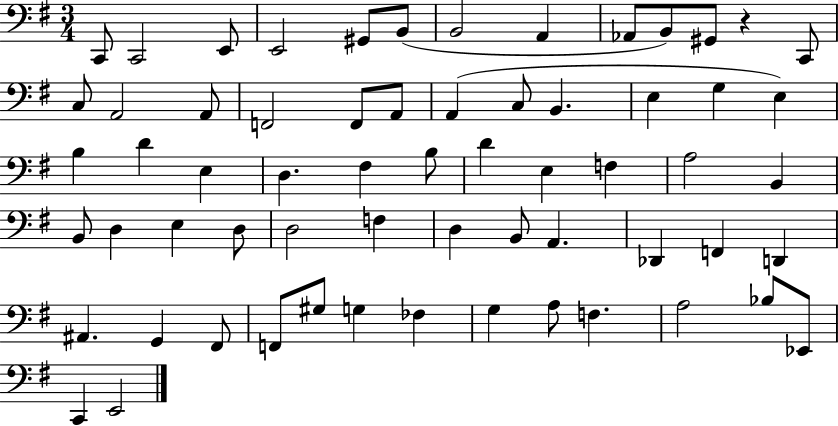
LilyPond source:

{
  \clef bass
  \numericTimeSignature
  \time 3/4
  \key g \major
  c,8 c,2 e,8 | e,2 gis,8 b,8( | b,2 a,4 | aes,8 b,8) gis,8 r4 c,8 | \break c8 a,2 a,8 | f,2 f,8 a,8 | a,4( c8 b,4. | e4 g4 e4) | \break b4 d'4 e4 | d4. fis4 b8 | d'4 e4 f4 | a2 b,4 | \break b,8 d4 e4 d8 | d2 f4 | d4 b,8 a,4. | des,4 f,4 d,4 | \break ais,4. g,4 fis,8 | f,8 gis8 g4 fes4 | g4 a8 f4. | a2 bes8 ees,8 | \break c,4 e,2 | \bar "|."
}